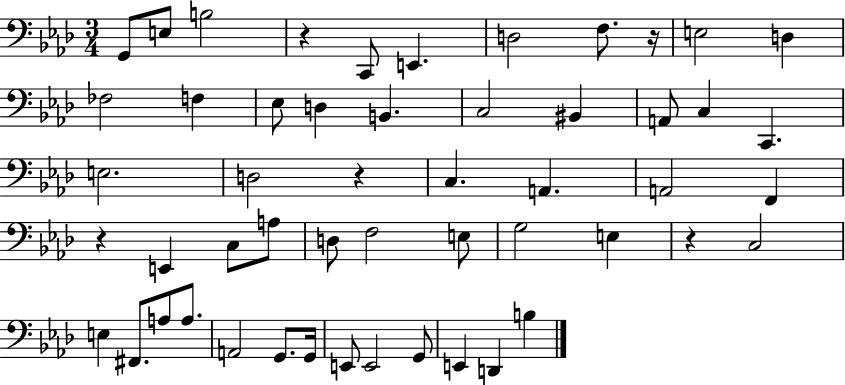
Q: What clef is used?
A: bass